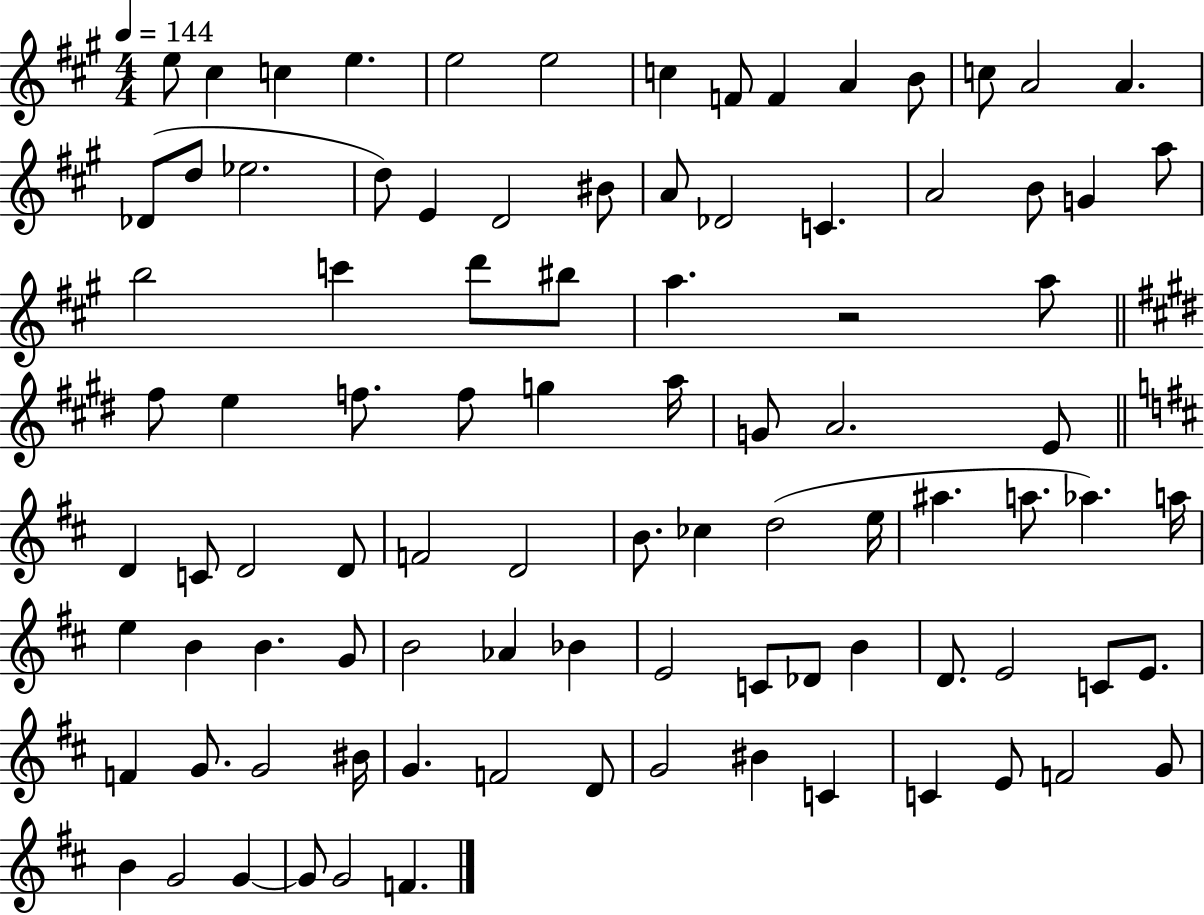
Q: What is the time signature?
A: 4/4